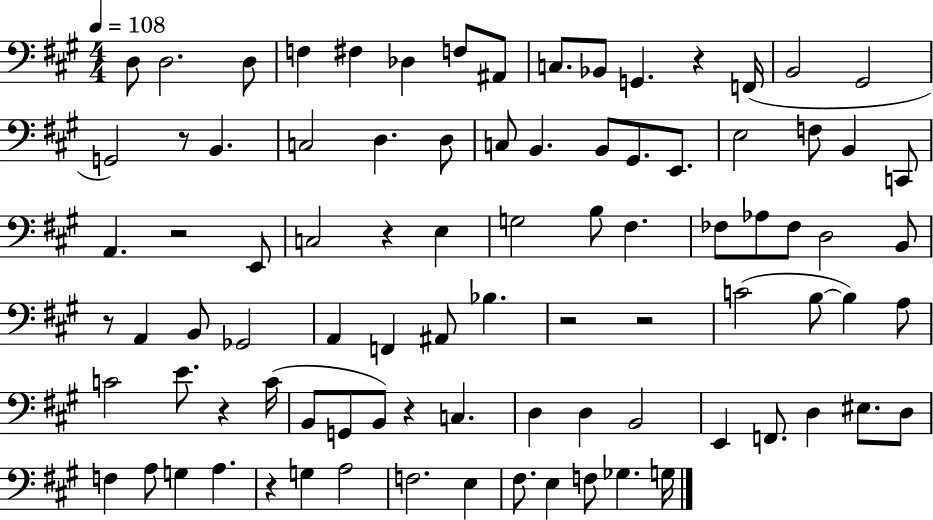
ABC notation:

X:1
T:
M:4/4
L:1/8
Q:1/4=108
K:A clef=bass
D, D,6 D, | =F,2 ^F,2 _D,2 =F, ^A,, | =C,3/2 _B,, =G,,3 z2 (=F,,/2 | B,,4 G,,4 |
=G,,4) z B,,3 | =C,4 D,3 D, | =C, B,,3 B,, G,,3/2 E,,3/2 | E,4 =F, B,,2 =C,, |
A,,3 z4 E,, | =C,4 z2 E,2 | =G,4 B, F,3 | _F, _A, _F, D,4 B,, |
z A,,2 B,, _G,,4 | A,,2 =F,,2 ^A,, _B,3 | z4 z4 | (=C4 B,- B,2) A, |
=C4 E3/2 z2 (=C/2 | B,, =G,, B,,) z2 =C,3 | D,2 D,2 B,,4 | E,,2 =F,,3/2 D,2 ^E,3/2 D, |
=F,2 A, =G,2 A,3 | z2 =G,2 A,4 | =F,6 E,2 | F,3/2 E,2 =F, _G,3 =G,/2 |]